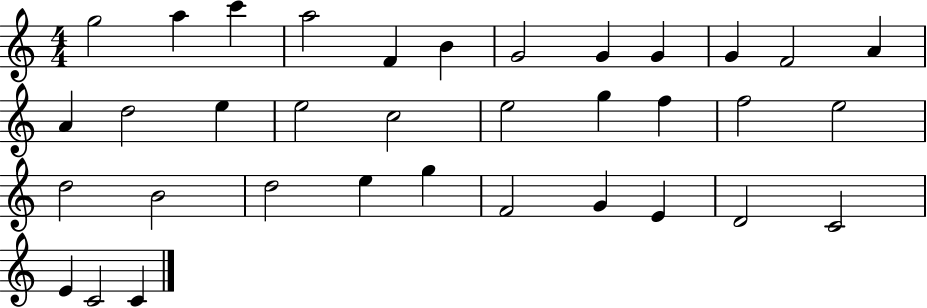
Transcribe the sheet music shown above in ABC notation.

X:1
T:
M:4/4
L:1/8
K:C
g4 a2 c'2 | a4 F2 B2 | G4 G2 G2 | G2 F4 A2 |
A2 d4 e2 | e4 c4 | e4 g2 f2 | f4 e4 |
d4 B4 | d4 e2 g2 | F4 G2 E2 | D4 C4 |
E2 C4 C2 |]